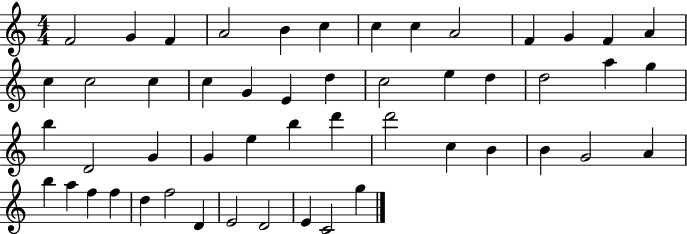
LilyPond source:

{
  \clef treble
  \numericTimeSignature
  \time 4/4
  \key c \major
  f'2 g'4 f'4 | a'2 b'4 c''4 | c''4 c''4 a'2 | f'4 g'4 f'4 a'4 | \break c''4 c''2 c''4 | c''4 g'4 e'4 d''4 | c''2 e''4 d''4 | d''2 a''4 g''4 | \break b''4 d'2 g'4 | g'4 e''4 b''4 d'''4 | d'''2 c''4 b'4 | b'4 g'2 a'4 | \break b''4 a''4 f''4 f''4 | d''4 f''2 d'4 | e'2 d'2 | e'4 c'2 g''4 | \break \bar "|."
}